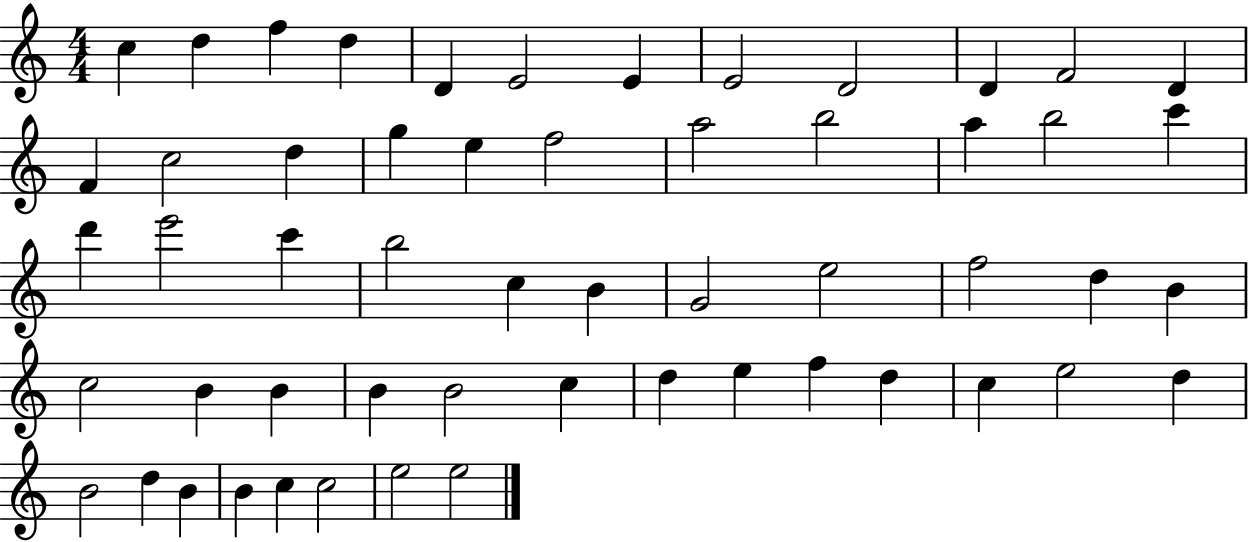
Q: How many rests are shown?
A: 0